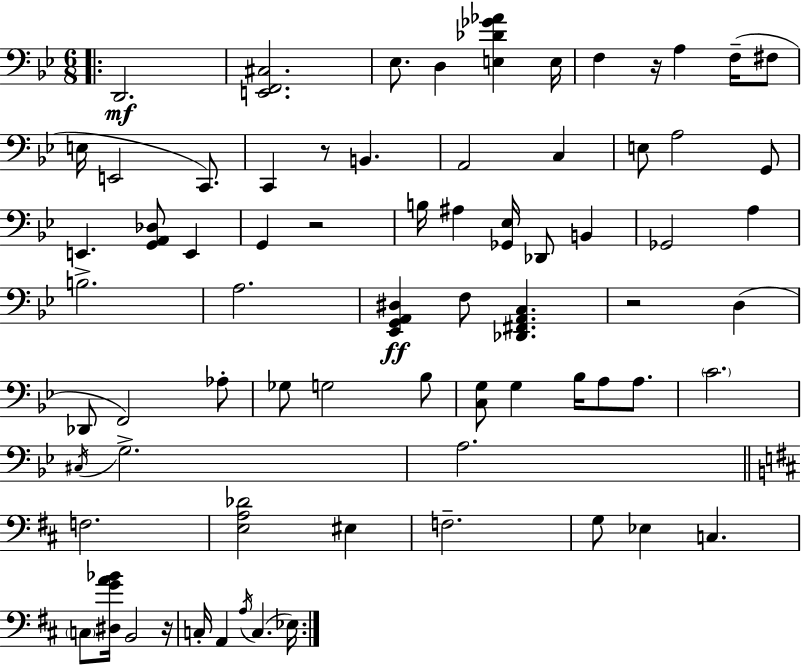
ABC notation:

X:1
T:
M:6/8
L:1/8
K:Bb clef=bass
|: !mf!D,,6 | [=E,,F,,^C,]6 | E,3/2 D,2 [=E,_D_G_A]2 =E,/2 | F,2 z/2 A,2 (!tenuto!F,/2 ^F, |
=E,/2 =E,,4 C,,3/2) | C,,2 z =B,,3 | A,,4 C,2 | =E, A,4 G,, |
=E,,3 [G,,A,,_D,] =E,,2 | G,,2 z4 | =B,/2 ^A,2 [_G,,E,]/2 _D,, =B,,2 | _G,,4 A,2 |
!accent!=B,6 | A,6 | !ff![E,,G,,A,,^D,]2 F, [_D,,^F,,A,,C,]3 | z4 (D,2 |
_D,, F,,4) ._A, | _G, =G,4 B, | [C,G,] G,2 B,/2 A, A,3/2 | C6 |
{/^C,/2} !accent!G,6 | A,6 ||
K:D clef=bass
=F,6 | [E,A,_D]4 ^E,2 | !tenuto!=F,6 | G, _E,2 =C,3 |
=C, [^D,GA_B]/2 =B,,4 z/2 | .=C,/2 A,,2 {/A,/2} (=C,3 _E,/2) :|